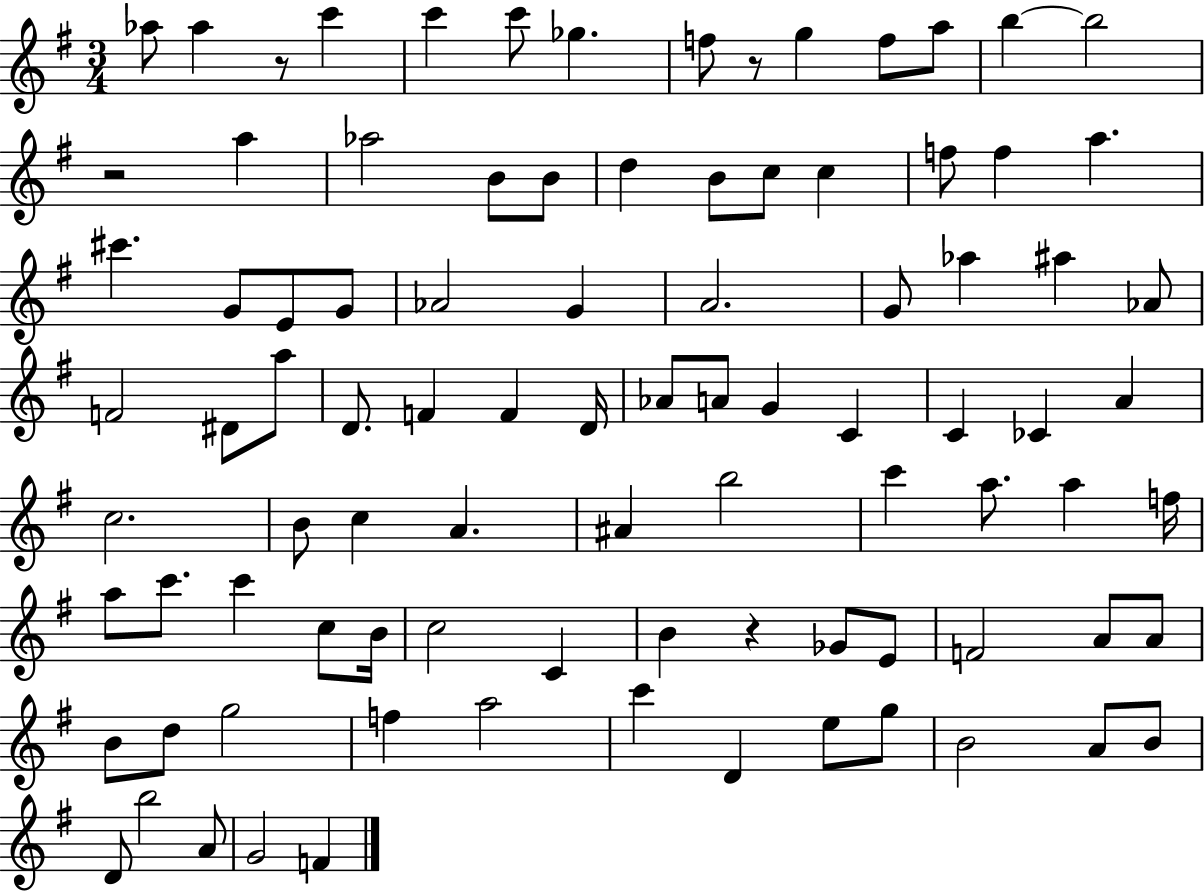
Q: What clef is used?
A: treble